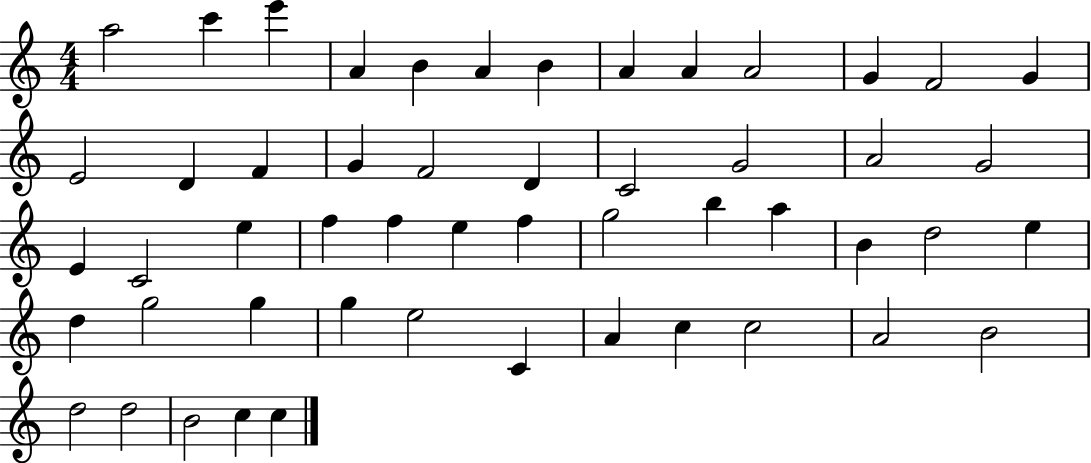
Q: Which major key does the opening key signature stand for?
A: C major